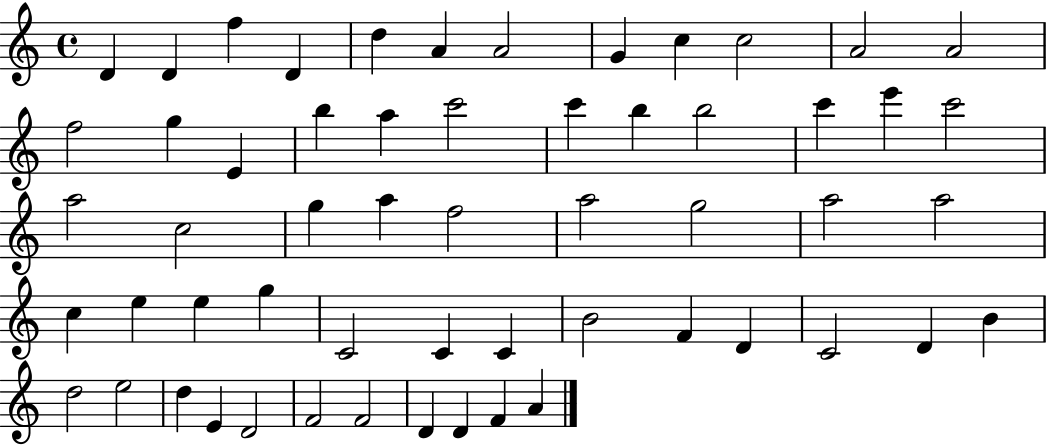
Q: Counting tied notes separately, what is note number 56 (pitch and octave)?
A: F4